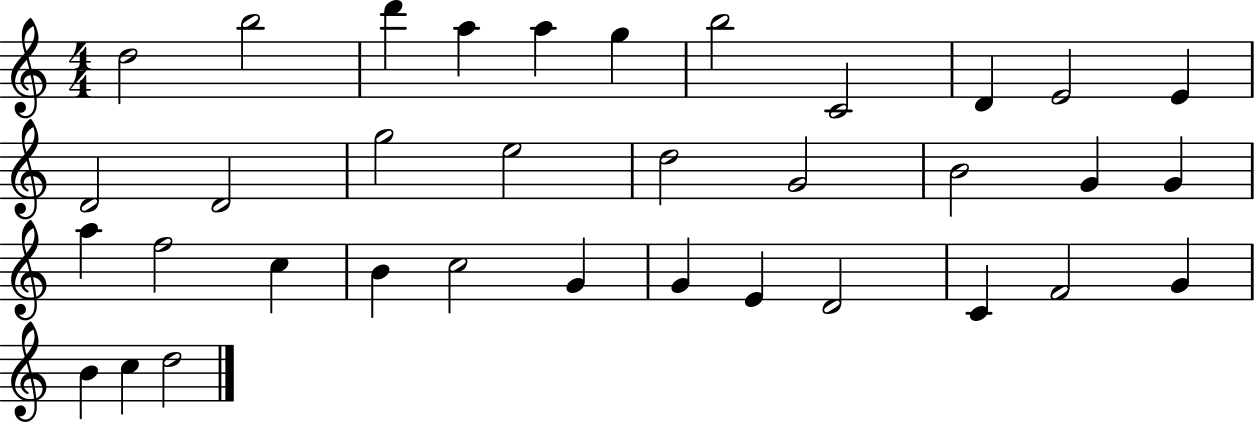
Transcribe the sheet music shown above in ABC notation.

X:1
T:
M:4/4
L:1/8
K:C
d4 b4 | d'2 a2 a2 g2 | b4 C4 | D2 E4 E2 |
D4 D4 | g4 e4 | d4 G4 | B4 G2 G2 |
a2 f4 c2 | B2 c4 G2 | G2 E2 D4 | C2 F4 G2 |
B2 c2 d4 |]